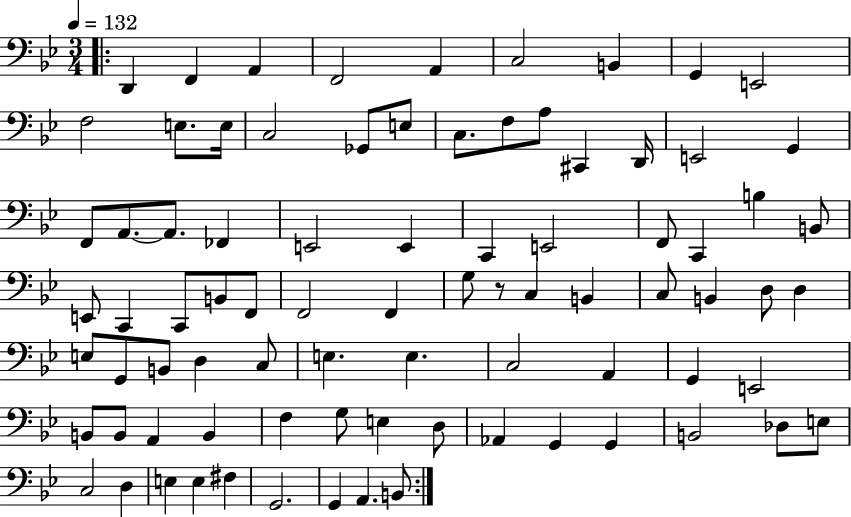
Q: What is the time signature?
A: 3/4